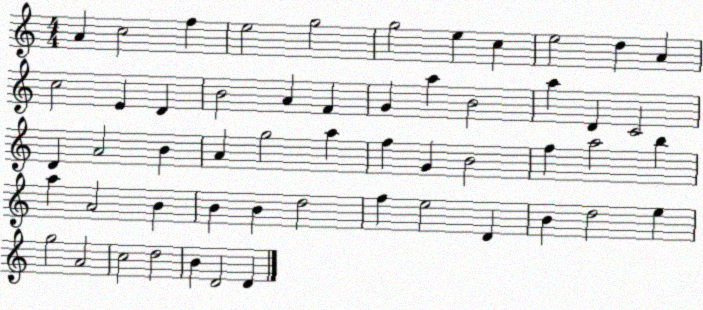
X:1
T:
M:4/4
L:1/8
K:C
A2 c4 f2 | e4 g4 | g4 e2 c2 | e4 d2 A2 |
c4 E2 D2 | B4 A2 F2 | G2 a2 B4 | a2 D2 C4 |
D2 A4 B2 | A2 g4 a2 | f2 G2 B4 | f2 a4 b2 |
a2 A4 B2 | B2 B2 d4 | f2 e4 D2 | B2 d4 e2 |
g4 A4 | c4 d4 | B2 D4 D2 |]